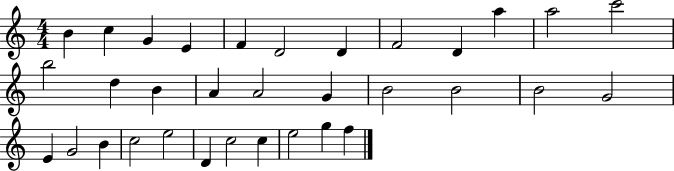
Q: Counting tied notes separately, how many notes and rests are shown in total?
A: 33